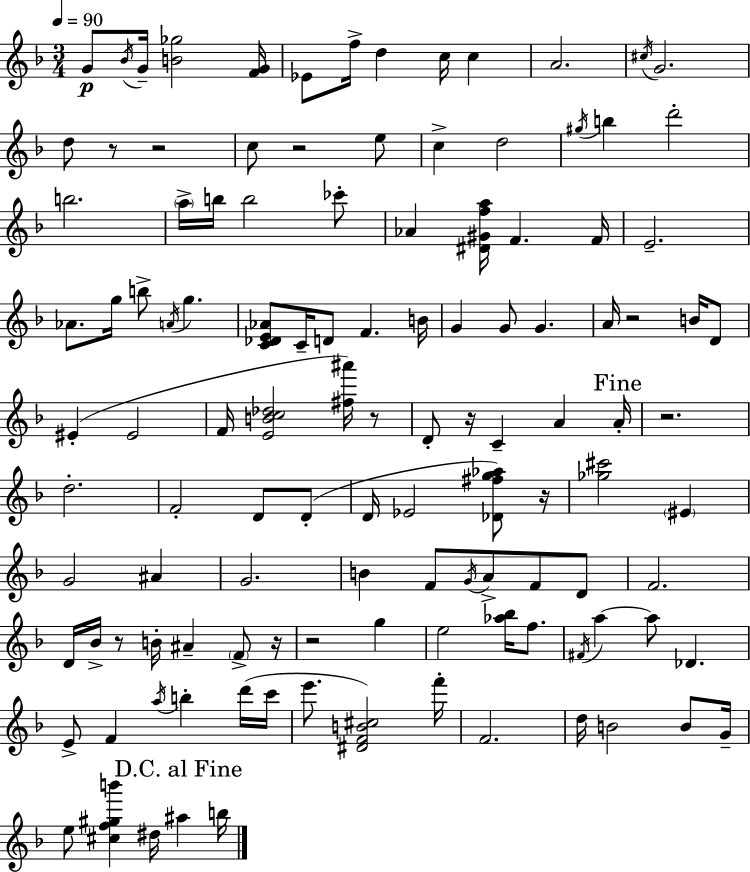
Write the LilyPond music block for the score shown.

{
  \clef treble
  \numericTimeSignature
  \time 3/4
  \key d \minor
  \tempo 4 = 90
  g'8\p \acciaccatura { bes'16 } g'16-- <b' ges''>2 <f' g'>16 | ees'8 f''16-> d''4 c''16 c''4 | a'2. | \acciaccatura { cis''16 } g'2. | \break d''8 r8 r2 | c''8 r2 e''8 | c''4-> d''2 | \acciaccatura { gis''16 } b''4 d'''2-. | \break b''2. | \parenthesize a''16-> b''16 b''2 ces'''8-. | aes'4 <dis' gis' f'' a''>16 f'4. f'16 | e'2.-- | \break aes'8. g''16 b''8-> \acciaccatura { a'16 } g''4. | <c' des' e' aes'>8 c'16-- d'8 f'4. b'16 | g'4 g'8 g'4. | a'16 r2 b'16 d'8 | \break eis'4-.( eis'2 | f'16 <e' b' c'' des''>2 <fis'' ais'''>16) r8 | d'8-. r16 c'4-- a'4 a'16-. | \once \override Score.RehearsalMark.break-visibility = #begin-of-line-invisible \once \override Score.RehearsalMark.self-alignment-X = #RIGHT \mark "Fine" r2. | \break d''2.-. | f'2-. d'8 d'8-.( | d'16 ees'2 <des' fis'' g'' aes''>8) r16 | <ges'' cis'''>2 \parenthesize eis'4 | \break g'2 ais'4 | g'2. | b'4 f'8 \acciaccatura { g'16 } a'8-> f'8 d'8 | f'2. | \break d'16 bes'16-> r8 b'16-. ais'4-- \parenthesize f'8-> r16 | r2 g''4 | e''2 <aes'' bes''>16 f''8. | \acciaccatura { fis'16 } a''4~ a''8 des'4. | \break e'8-> f'4 \acciaccatura { a''16 } b''4-. d'''16( c'''16 | e'''8. <dis' f' b' cis''>2) f'''16-. | f'2. | d''16 b'2 b'8 g'16-- | \break e''8 <cis'' f'' gis'' b'''>4 dis''16 ais''4 b''16 | \once \override Score.RehearsalMark.break-visibility = #begin-of-line-invisible \once \override Score.RehearsalMark.self-alignment-X = #RIGHT \mark "D.C. al Fine" \bar "|."
}